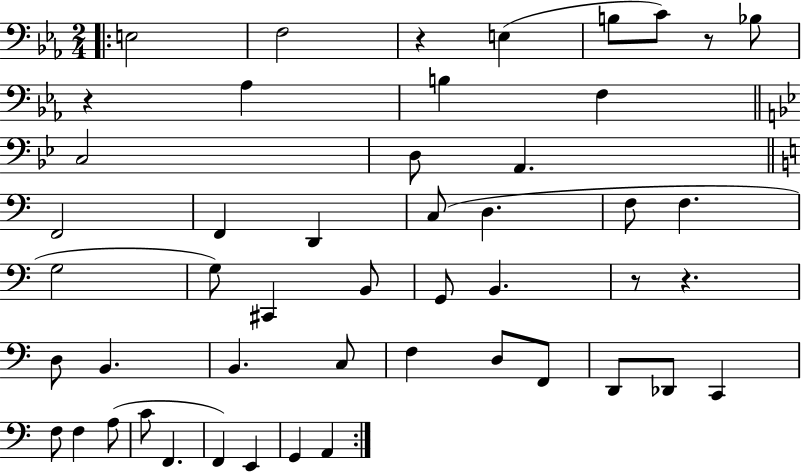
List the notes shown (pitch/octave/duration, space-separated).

E3/h F3/h R/q E3/q B3/e C4/e R/e Bb3/e R/q Ab3/q B3/q F3/q C3/h D3/e A2/q. F2/h F2/q D2/q C3/e D3/q. F3/e F3/q. G3/h G3/e C#2/q B2/e G2/e B2/q. R/e R/q. D3/e B2/q. B2/q. C3/e F3/q D3/e F2/e D2/e Db2/e C2/q F3/e F3/q A3/e C4/e F2/q. F2/q E2/q G2/q A2/q